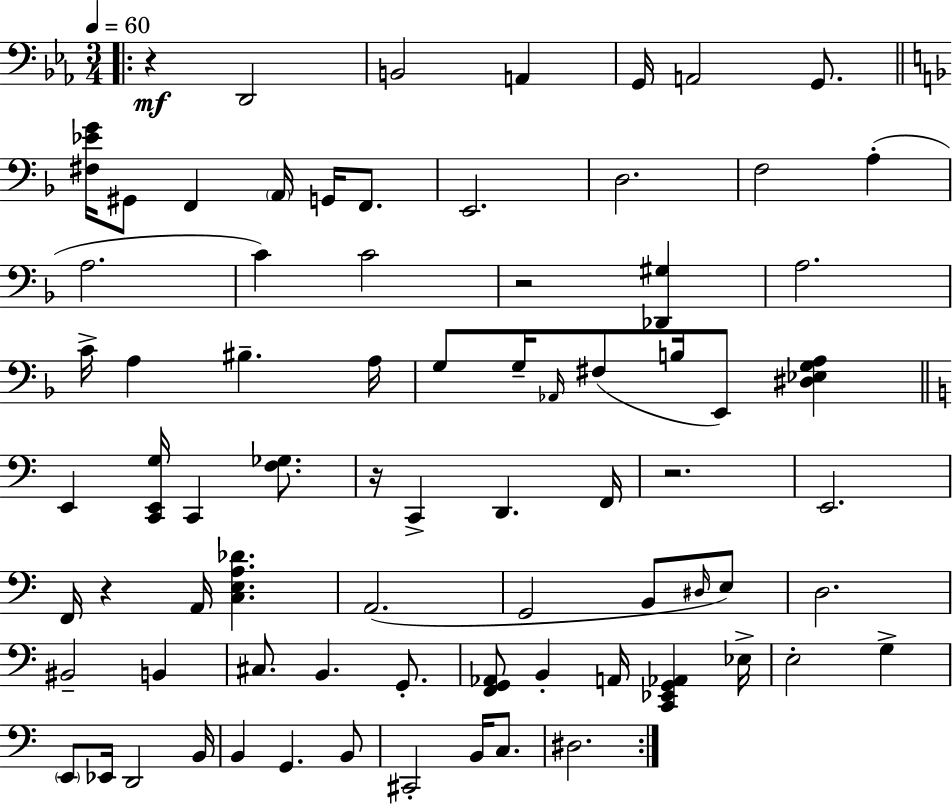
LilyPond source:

{
  \clef bass
  \numericTimeSignature
  \time 3/4
  \key ees \major
  \tempo 4 = 60
  \repeat volta 2 { \bar ".|:" r4\mf d,2 | b,2 a,4 | g,16 a,2 g,8. | \bar "||" \break \key f \major <fis ees' g'>16 gis,8 f,4 \parenthesize a,16 g,16 f,8. | e,2. | d2. | f2 a4-.( | \break a2. | c'4) c'2 | r2 <des, gis>4 | a2. | \break c'16-> a4 bis4.-- a16 | g8 g16-- \grace { aes,16 }( fis8 b16 e,8) <dis ees g a>4 | \bar "||" \break \key c \major e,4 <c, e, g>16 c,4 <f ges>8. | r16 c,4-> d,4. f,16 | r2. | e,2. | \break f,16 r4 a,16 <c e a des'>4. | a,2.( | g,2 b,8 \grace { dis16 } e8) | d2. | \break bis,2-- b,4 | cis8. b,4. g,8.-. | <f, g, aes,>8 b,4-. a,16 <c, ees, g, aes,>4 ees16-> | e2-. g4-> | \break \parenthesize e,8 ees,16 d,2 b,16 | b,4 g,4. b,8 | cis,2-. b,16 c8. | dis2. | \break }
}